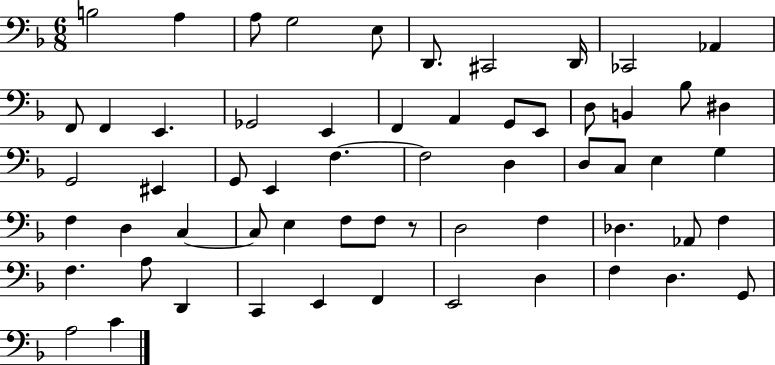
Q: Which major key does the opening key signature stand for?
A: F major